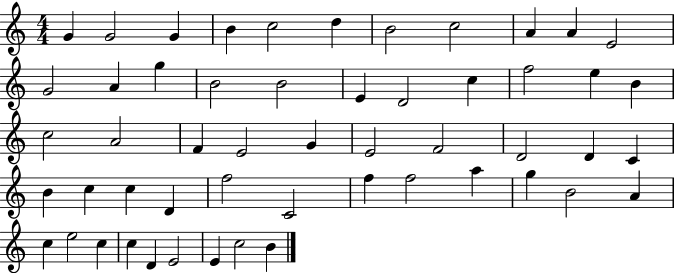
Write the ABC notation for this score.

X:1
T:
M:4/4
L:1/8
K:C
G2 G4 G2 | B2 c4 d2 | B4 c4 | A2 A2 E4 |
G4 A2 g2 | B4 B4 | E2 D4 c2 | f4 e2 B2 |
c4 A4 | F2 E4 G2 | E4 F4 | D4 D2 C2 |
B2 c2 c2 D2 | f4 C4 | f2 f4 a2 | g2 B4 A2 |
c2 e4 c2 | c2 D2 E4 | E2 c4 B2 |]